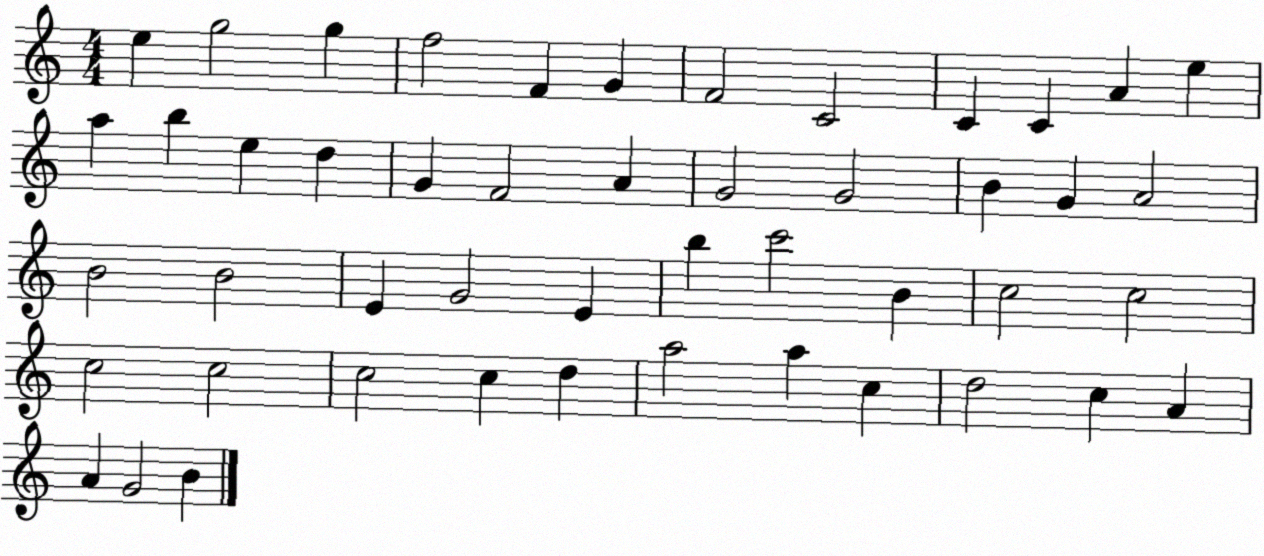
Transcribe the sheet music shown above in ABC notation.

X:1
T:
M:4/4
L:1/8
K:C
e2 g4 g2 | f4 F2 G2 | F4 C4 | C2 C2 A2 e2 |
a2 b2 e2 d2 | G2 F4 A2 | G4 G4 | B2 G2 A4 |
B4 B4 | E2 G4 E2 | b2 c'4 B2 | c4 c4 |
c4 c4 | c4 c2 d2 | a4 a2 c2 | d4 c2 A2 |
A2 G4 B2 |]